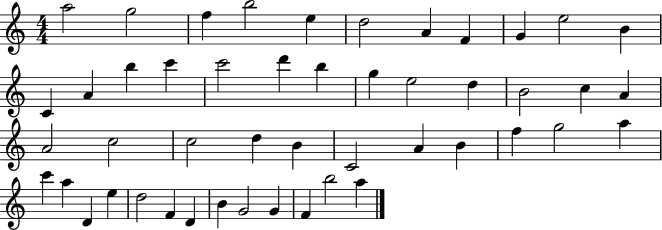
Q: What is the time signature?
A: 4/4